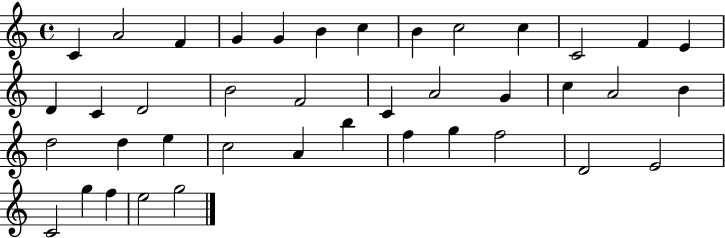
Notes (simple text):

C4/q A4/h F4/q G4/q G4/q B4/q C5/q B4/q C5/h C5/q C4/h F4/q E4/q D4/q C4/q D4/h B4/h F4/h C4/q A4/h G4/q C5/q A4/h B4/q D5/h D5/q E5/q C5/h A4/q B5/q F5/q G5/q F5/h D4/h E4/h C4/h G5/q F5/q E5/h G5/h